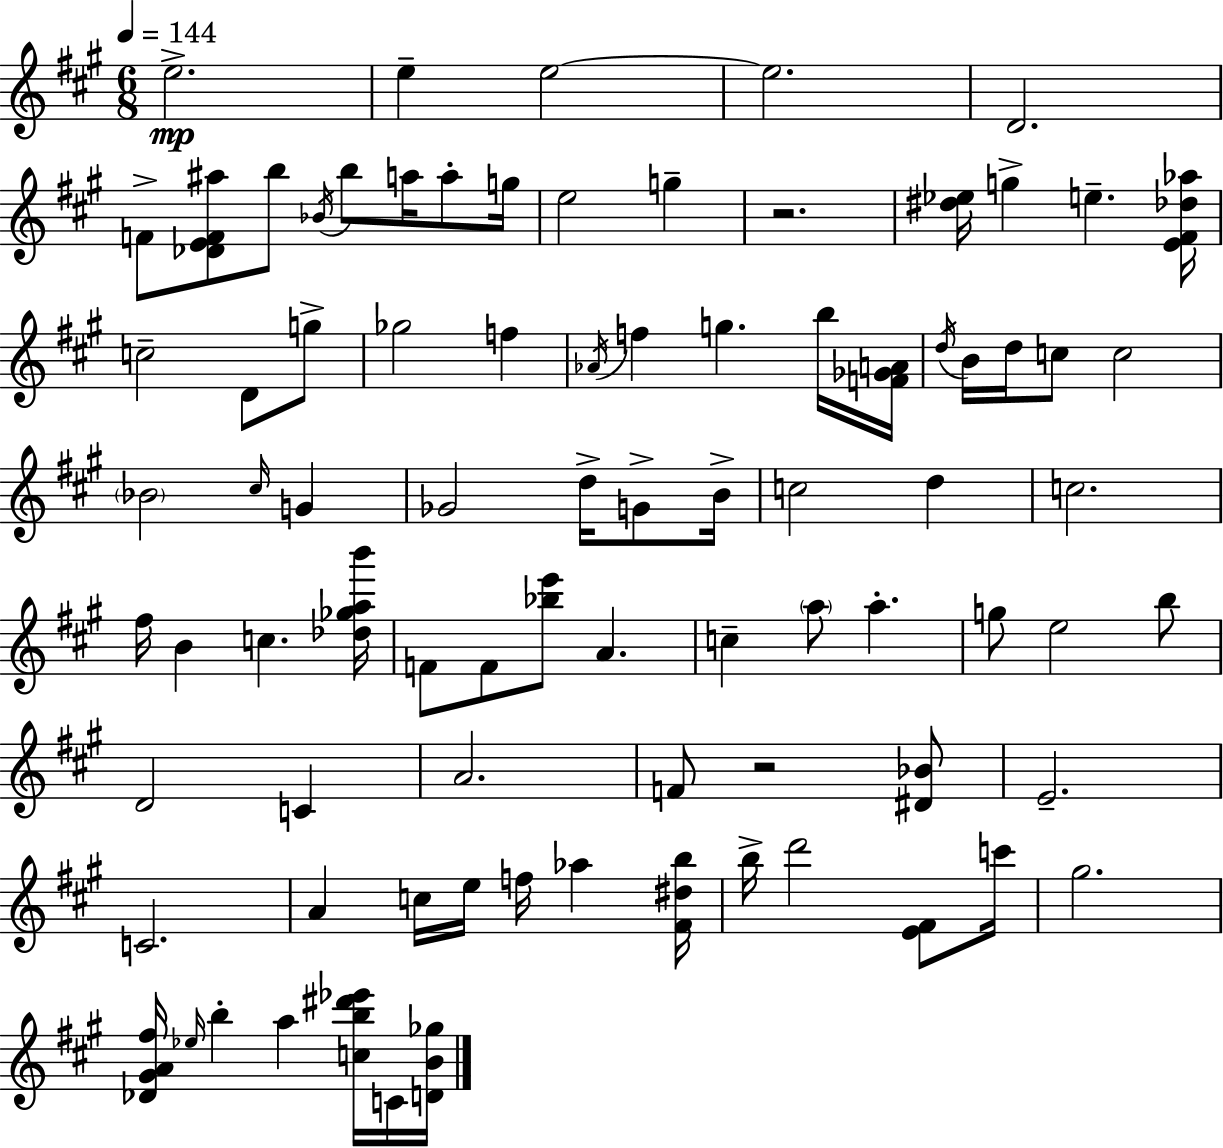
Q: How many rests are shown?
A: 2